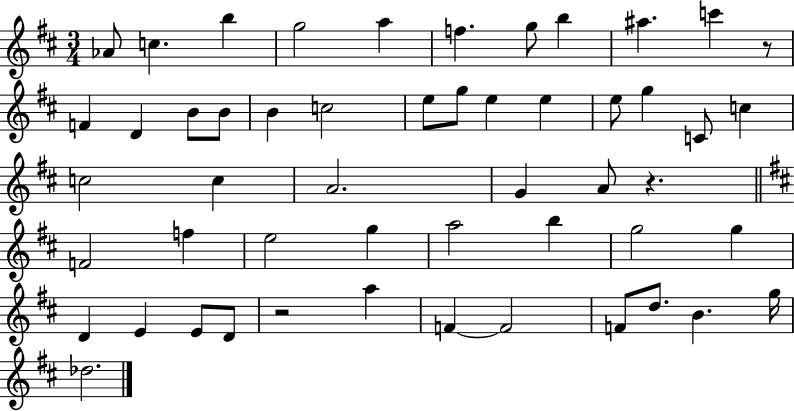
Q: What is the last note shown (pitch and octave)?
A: Db5